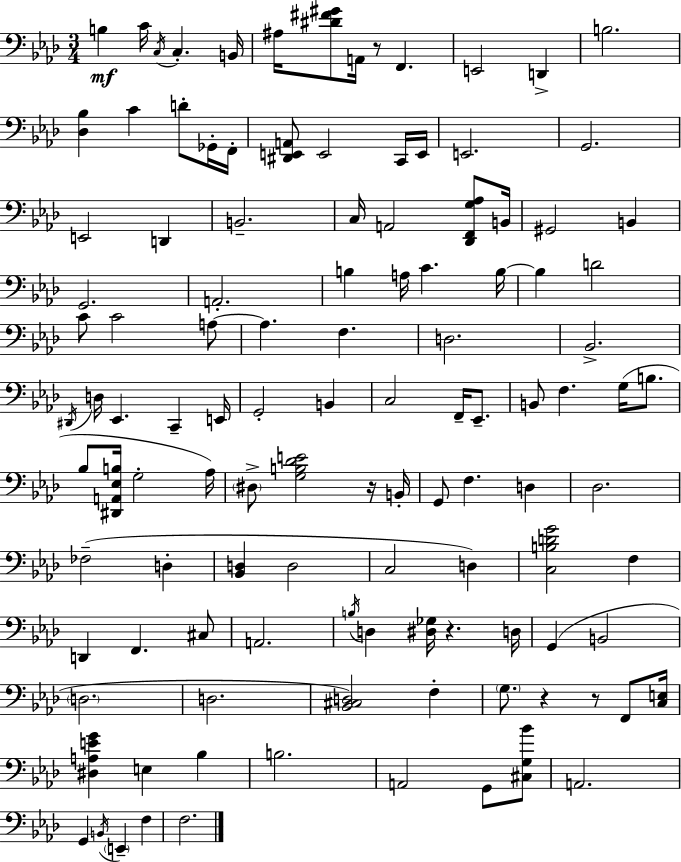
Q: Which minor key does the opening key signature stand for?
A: F minor